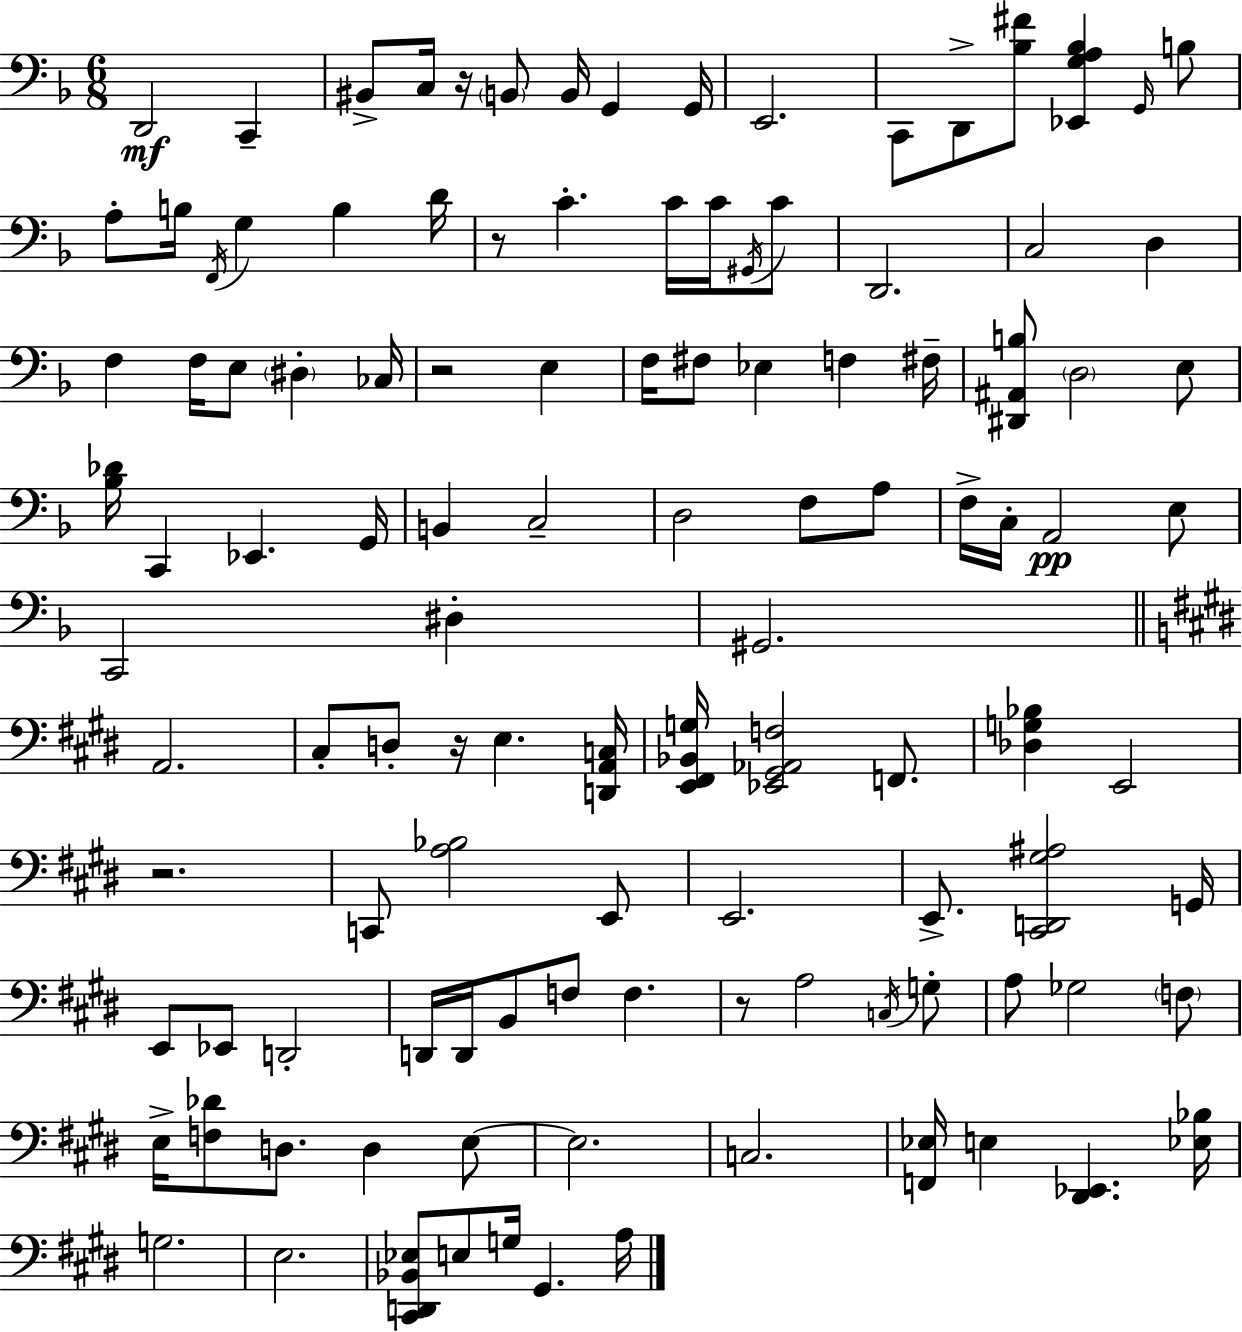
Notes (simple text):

D2/h C2/q B#2/e C3/s R/s B2/e B2/s G2/q G2/s E2/h. C2/e D2/e [Bb3,F#4]/e [Eb2,G3,A3,Bb3]/q {G2/s} B3/e A3/e B3/s {F2/s} G3/q B3/q D4/s R/e C4/q. C4/s C4/s {G#2/s} C4/e D2/h. C3/h D3/q F3/q F3/s E3/e D#3/q Cb3/s R/h E3/q F3/s F#3/e Eb3/q F3/q F#3/s [D#2,A#2,B3]/e D3/h E3/e [Bb3,Db4]/s C2/q Eb2/q. G2/s B2/q C3/h D3/h F3/e A3/e F3/s C3/s A2/h E3/e C2/h D#3/q G#2/h. A2/h. C#3/e D3/e R/s E3/q. [D2,A2,C3]/s [E2,F#2,Bb2,G3]/s [Eb2,G#2,Ab2,F3]/h F2/e. [Db3,G3,Bb3]/q E2/h R/h. C2/e [A3,Bb3]/h E2/e E2/h. E2/e. [C#2,D2,G#3,A#3]/h G2/s E2/e Eb2/e D2/h D2/s D2/s B2/e F3/e F3/q. R/e A3/h {C3/s} G3/e A3/e Gb3/h F3/e E3/s [F3,Db4]/e D3/e. D3/q E3/e E3/h. C3/h. [F2,Eb3]/s E3/q [D#2,Eb2]/q. [Eb3,Bb3]/s G3/h. E3/h. [C#2,D2,Bb2,Eb3]/e E3/e G3/s G#2/q. A3/s